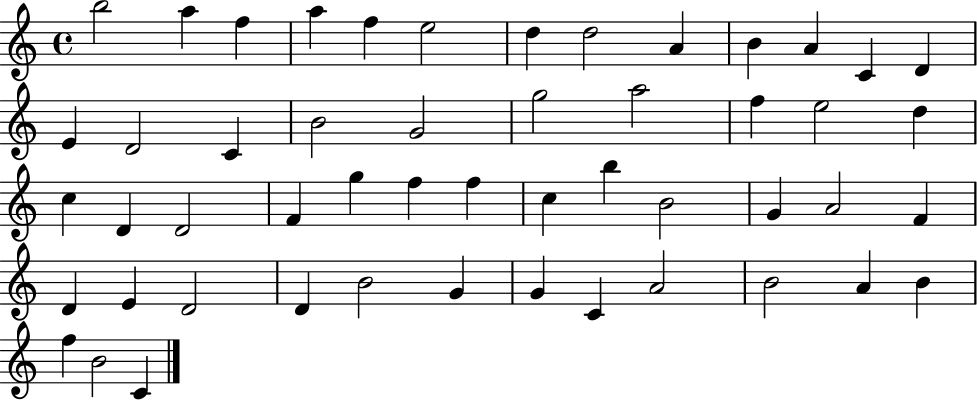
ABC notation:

X:1
T:
M:C
L:1/8
K:C
b4 a2 f2 | a2 f2 e4 | d2 d4 A2 | B2 A2 C2 D2 |
E2 D4 C2 | B4 G4 | g4 a4 | f2 e4 d2 |
c2 D2 D4 | F2 g2 f2 f2 | c2 b2 B4 | G2 A4 F2 |
D2 E2 D4 | D2 B4 G2 | G2 C2 A4 | B4 A2 B2 |
f2 B4 C2 |]